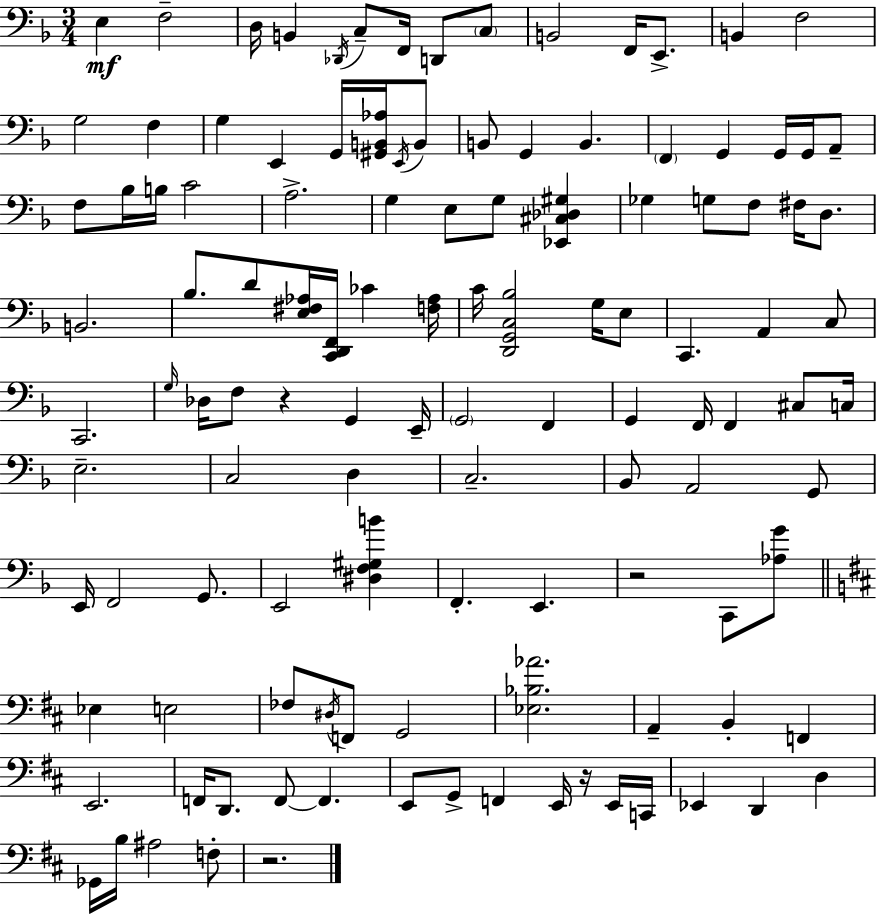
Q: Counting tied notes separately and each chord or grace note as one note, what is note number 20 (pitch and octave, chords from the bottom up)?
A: [G#2,B2,Ab3]